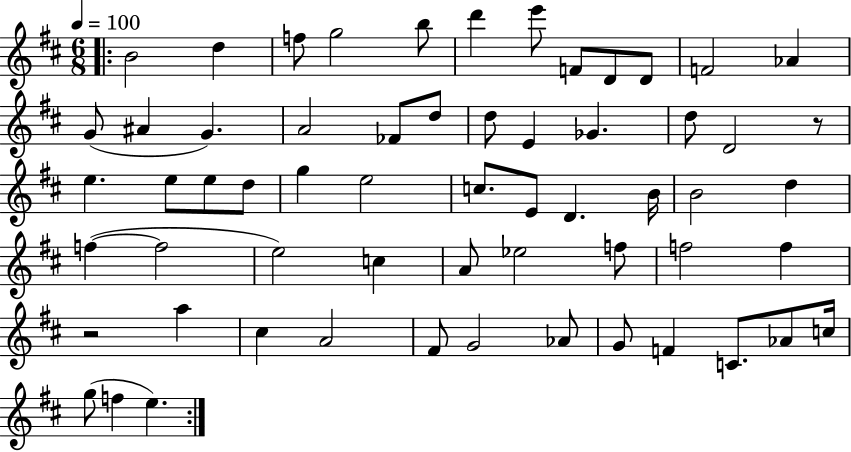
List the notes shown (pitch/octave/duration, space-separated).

B4/h D5/q F5/e G5/h B5/e D6/q E6/e F4/e D4/e D4/e F4/h Ab4/q G4/e A#4/q G4/q. A4/h Fb4/e D5/e D5/e E4/q Gb4/q. D5/e D4/h R/e E5/q. E5/e E5/e D5/e G5/q E5/h C5/e. E4/e D4/q. B4/s B4/h D5/q F5/q F5/h E5/h C5/q A4/e Eb5/h F5/e F5/h F5/q R/h A5/q C#5/q A4/h F#4/e G4/h Ab4/e G4/e F4/q C4/e. Ab4/e C5/s G5/e F5/q E5/q.